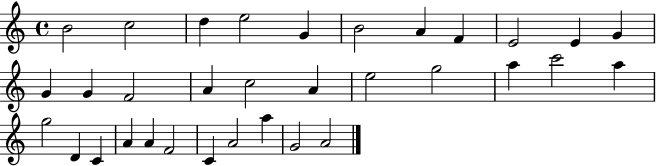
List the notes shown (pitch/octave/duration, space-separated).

B4/h C5/h D5/q E5/h G4/q B4/h A4/q F4/q E4/h E4/q G4/q G4/q G4/q F4/h A4/q C5/h A4/q E5/h G5/h A5/q C6/h A5/q G5/h D4/q C4/q A4/q A4/q F4/h C4/q A4/h A5/q G4/h A4/h